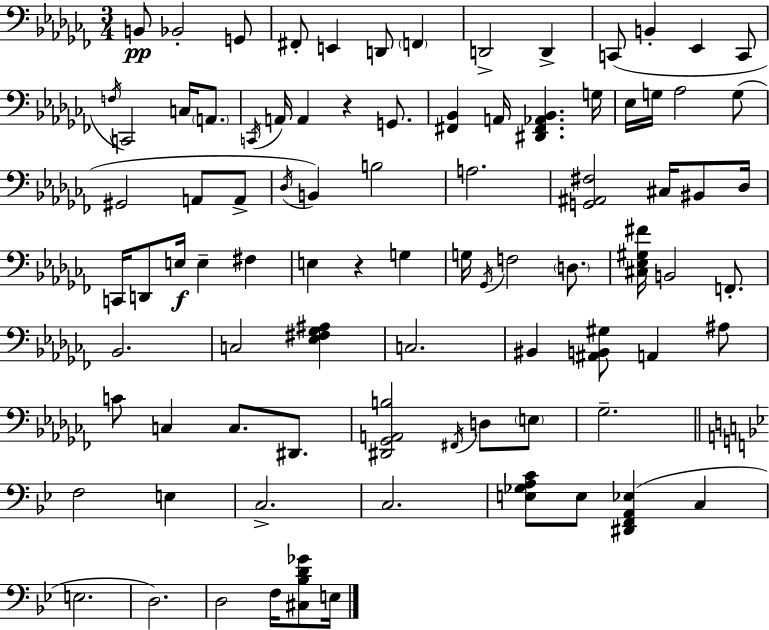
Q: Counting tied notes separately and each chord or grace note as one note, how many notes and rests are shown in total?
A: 87